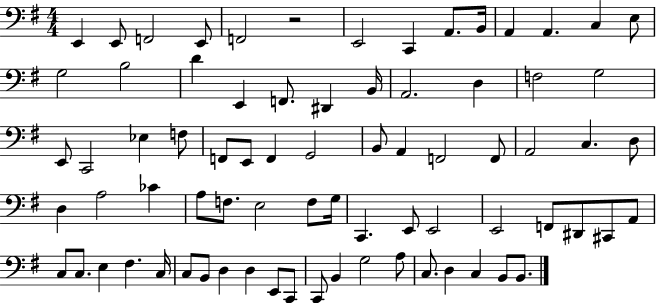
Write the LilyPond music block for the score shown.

{
  \clef bass
  \numericTimeSignature
  \time 4/4
  \key g \major
  e,4 e,8 f,2 e,8 | f,2 r2 | e,2 c,4 a,8. b,16 | a,4 a,4. c4 e8 | \break g2 b2 | d'4 e,4 f,8. dis,4 b,16 | a,2. d4 | f2 g2 | \break e,8 c,2 ees4 f8 | f,8 e,8 f,4 g,2 | b,8 a,4 f,2 f,8 | a,2 c4. d8 | \break d4 a2 ces'4 | a8 f8. e2 f8 g16 | c,4. e,8 e,2 | e,2 f,8 dis,8 cis,8 a,8 | \break c8 c8. e4 fis4. c16 | c8 b,8 d4 d4 e,8 c,8 | c,8 b,4 g2 a8 | c8. d4 c4 b,8 b,8. | \break \bar "|."
}